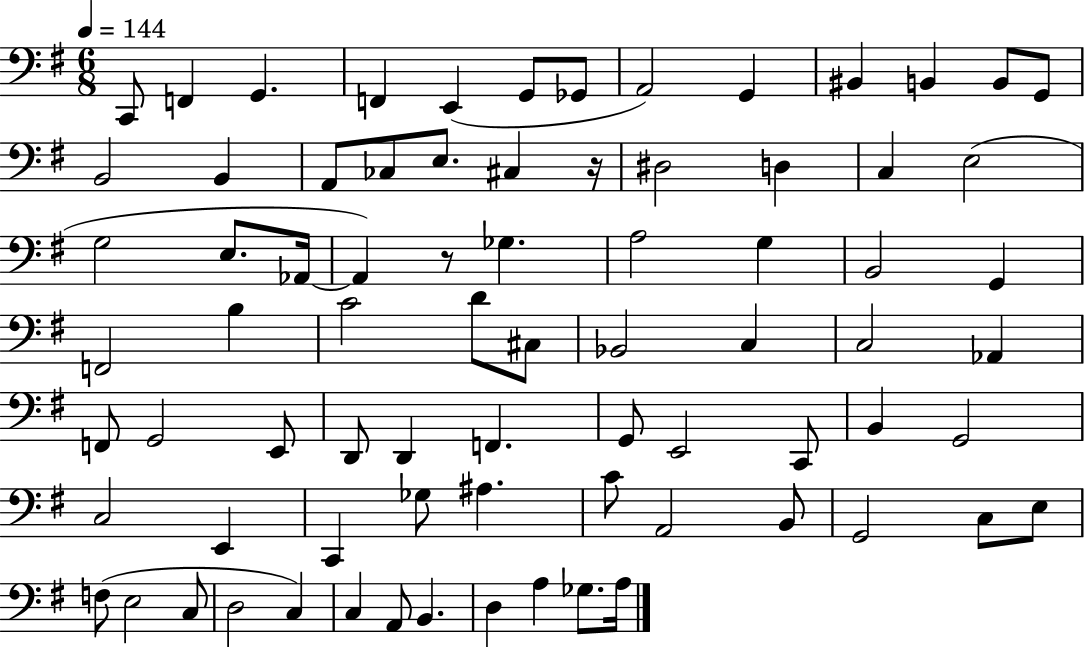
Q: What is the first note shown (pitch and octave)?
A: C2